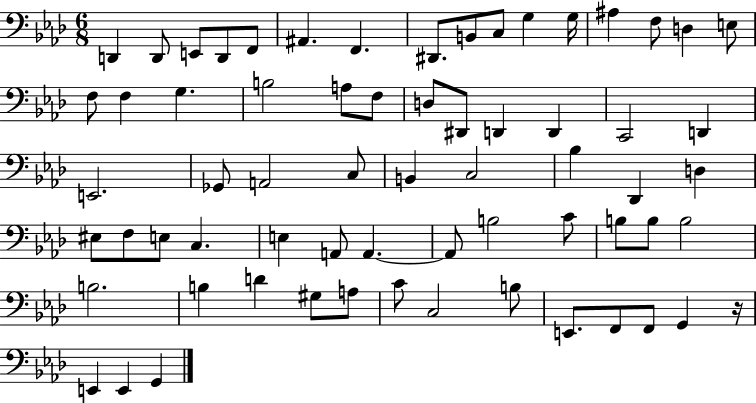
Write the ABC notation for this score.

X:1
T:
M:6/8
L:1/8
K:Ab clef=bass
=D,,2 =D,, =E,, =D,, F,, | ^A,,3 F,,3 | ^D,,3/2 =B,, C, G,2 G,/2 | ^A,2 F, =D,2 =E, |
F, F,2 G,3 | =B,4 =A, F, | =D, ^D,, =D,,2 =D,,2 | C,,4 =D,,2 |
=E,,6 | _G,, =A,,4 C, | =B,,2 C,4 | B,2 D,,2 =D,2 |
^E, F, =E, C,3 | =E,2 =A,, =A,,3- | =A,, =B,4 C | =B, =B, =B,4 |
=B,6 | =B,2 =D2 ^G, =A, | C C,4 =B, | =E,,3/2 F,, F,, G,,2 z/2 |
=E,,2 =E,,2 G,,2 |]